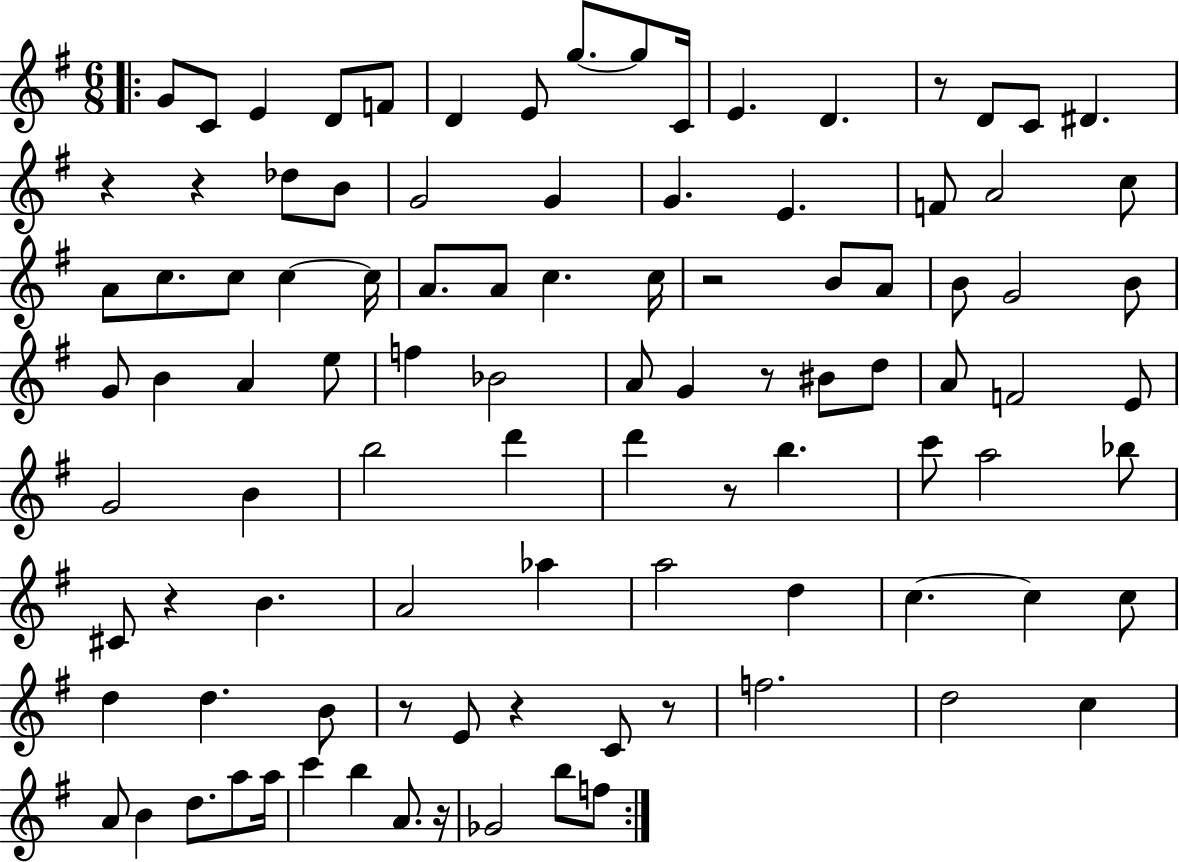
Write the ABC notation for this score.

X:1
T:
M:6/8
L:1/8
K:G
|: G C E2 D =F | D2 E g3/2- g C/2 | E3 D3 | z D C ^D3 |
z2 z2 _d B | G4 G2 | G3 E3 | =F A4 c |
A c3/2 c c2- c/2 | A3/2 A c3 c/2 | z4 B A | B G4 B |
G B2 A2 e | =f2 _B4 | A G2 z ^B d | A =F4 E |
G4 B2 | b4 d'2 | d'2 z b3 | c' a4 _b |
^C z2 B3 | A4 _a2 | a4 d2 | c3- c2 c |
d2 d3 B | z E z2 C z | =f6 | d4 c2 |
A B2 d3/2 a a/2 | c'2 b2 A3/2 z/2 | _G4 b =f :|